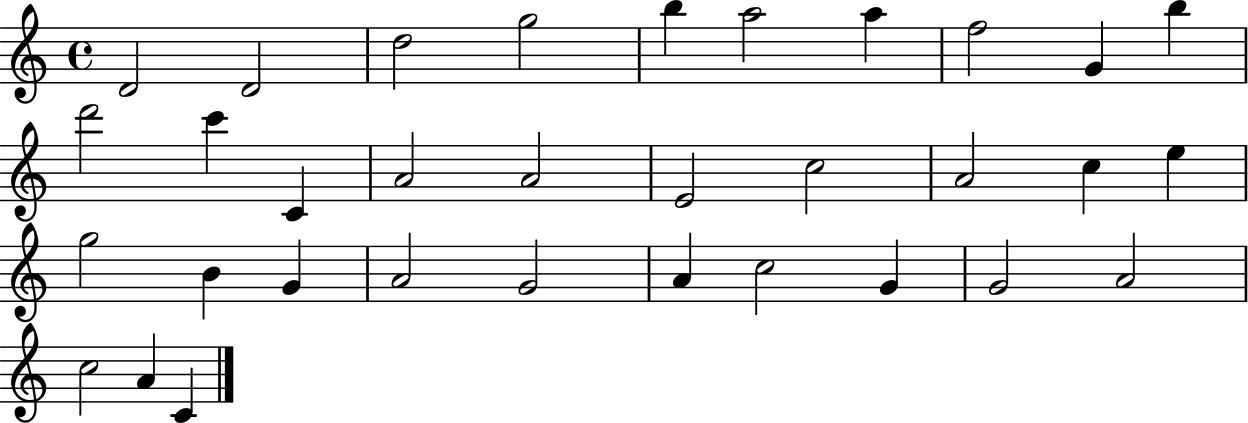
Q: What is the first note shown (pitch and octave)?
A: D4